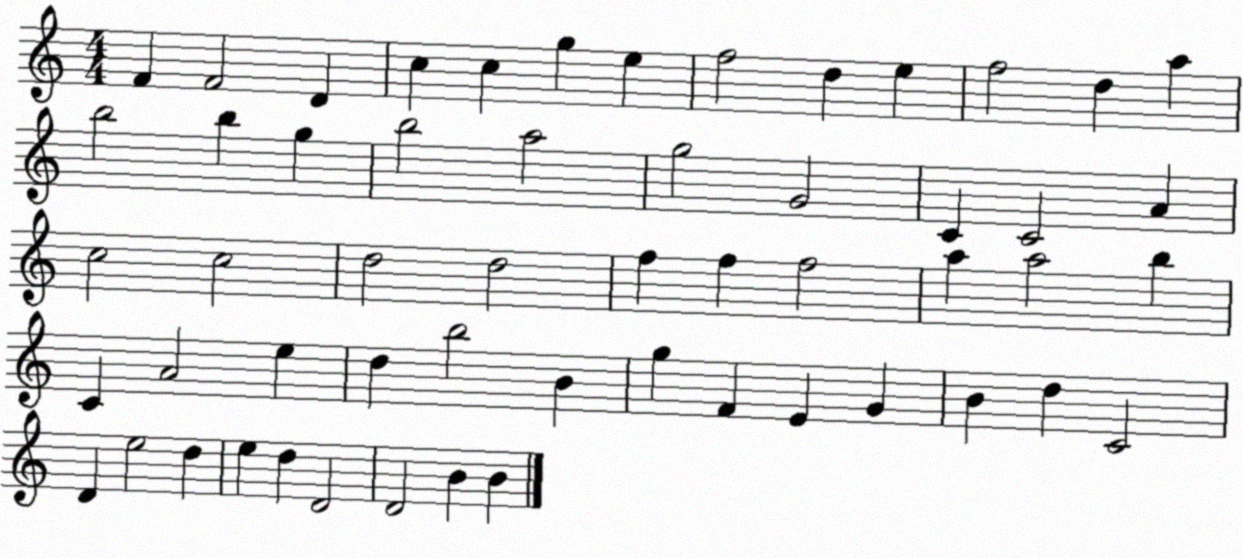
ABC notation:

X:1
T:
M:4/4
L:1/8
K:C
F2 F4 D2 | c2 c2 g2 e2 | f4 d2 e2 | f4 d2 a2 |
b4 b2 g2 | b4 a4 | g4 G4 | C2 C4 A2 |
c4 c4 | d4 d4 | f2 f2 f4 | a2 a4 b2 |
C2 A4 e2 | d2 b4 B2 | g2 F2 E2 G2 | B2 d2 C4 |
D2 e4 d2 | e2 d2 D4 | D4 B2 B2 |]